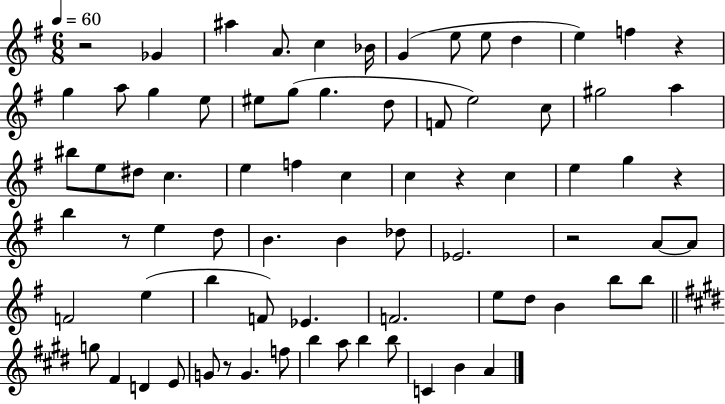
{
  \clef treble
  \numericTimeSignature
  \time 6/8
  \key g \major
  \tempo 4 = 60
  r2 ges'4 | ais''4 a'8. c''4 bes'16 | g'4( e''8 e''8 d''4 | e''4) f''4 r4 | \break g''4 a''8 g''4 e''8 | eis''8 g''8( g''4. d''8 | f'8 e''2) c''8 | gis''2 a''4 | \break bis''8 e''8 dis''8 c''4. | e''4 f''4 c''4 | c''4 r4 c''4 | e''4 g''4 r4 | \break b''4 r8 e''4 d''8 | b'4. b'4 des''8 | ees'2. | r2 a'8~ a'8 | \break f'2 e''4( | b''4 f'8) ees'4. | f'2. | e''8 d''8 b'4 b''8 b''8 | \break \bar "||" \break \key e \major g''8 fis'4 d'4 e'8 | g'8 r8 g'4. f''8 | b''4 a''8 b''4 b''8 | c'4 b'4 a'4 | \break \bar "|."
}